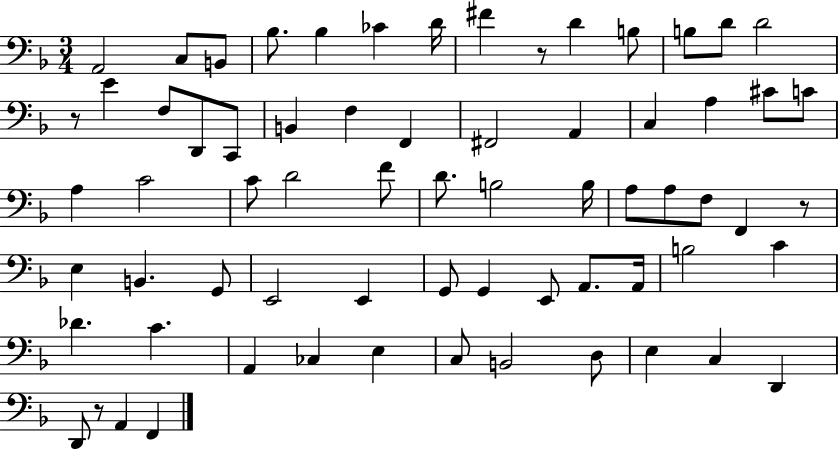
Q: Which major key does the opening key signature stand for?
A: F major